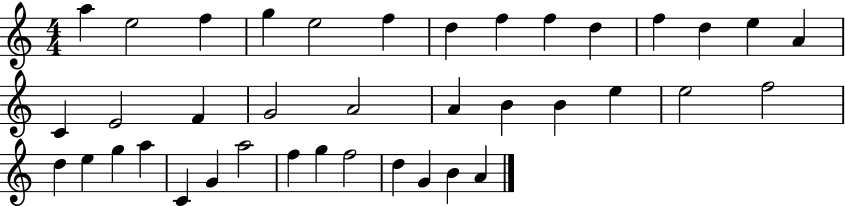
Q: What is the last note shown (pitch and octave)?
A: A4